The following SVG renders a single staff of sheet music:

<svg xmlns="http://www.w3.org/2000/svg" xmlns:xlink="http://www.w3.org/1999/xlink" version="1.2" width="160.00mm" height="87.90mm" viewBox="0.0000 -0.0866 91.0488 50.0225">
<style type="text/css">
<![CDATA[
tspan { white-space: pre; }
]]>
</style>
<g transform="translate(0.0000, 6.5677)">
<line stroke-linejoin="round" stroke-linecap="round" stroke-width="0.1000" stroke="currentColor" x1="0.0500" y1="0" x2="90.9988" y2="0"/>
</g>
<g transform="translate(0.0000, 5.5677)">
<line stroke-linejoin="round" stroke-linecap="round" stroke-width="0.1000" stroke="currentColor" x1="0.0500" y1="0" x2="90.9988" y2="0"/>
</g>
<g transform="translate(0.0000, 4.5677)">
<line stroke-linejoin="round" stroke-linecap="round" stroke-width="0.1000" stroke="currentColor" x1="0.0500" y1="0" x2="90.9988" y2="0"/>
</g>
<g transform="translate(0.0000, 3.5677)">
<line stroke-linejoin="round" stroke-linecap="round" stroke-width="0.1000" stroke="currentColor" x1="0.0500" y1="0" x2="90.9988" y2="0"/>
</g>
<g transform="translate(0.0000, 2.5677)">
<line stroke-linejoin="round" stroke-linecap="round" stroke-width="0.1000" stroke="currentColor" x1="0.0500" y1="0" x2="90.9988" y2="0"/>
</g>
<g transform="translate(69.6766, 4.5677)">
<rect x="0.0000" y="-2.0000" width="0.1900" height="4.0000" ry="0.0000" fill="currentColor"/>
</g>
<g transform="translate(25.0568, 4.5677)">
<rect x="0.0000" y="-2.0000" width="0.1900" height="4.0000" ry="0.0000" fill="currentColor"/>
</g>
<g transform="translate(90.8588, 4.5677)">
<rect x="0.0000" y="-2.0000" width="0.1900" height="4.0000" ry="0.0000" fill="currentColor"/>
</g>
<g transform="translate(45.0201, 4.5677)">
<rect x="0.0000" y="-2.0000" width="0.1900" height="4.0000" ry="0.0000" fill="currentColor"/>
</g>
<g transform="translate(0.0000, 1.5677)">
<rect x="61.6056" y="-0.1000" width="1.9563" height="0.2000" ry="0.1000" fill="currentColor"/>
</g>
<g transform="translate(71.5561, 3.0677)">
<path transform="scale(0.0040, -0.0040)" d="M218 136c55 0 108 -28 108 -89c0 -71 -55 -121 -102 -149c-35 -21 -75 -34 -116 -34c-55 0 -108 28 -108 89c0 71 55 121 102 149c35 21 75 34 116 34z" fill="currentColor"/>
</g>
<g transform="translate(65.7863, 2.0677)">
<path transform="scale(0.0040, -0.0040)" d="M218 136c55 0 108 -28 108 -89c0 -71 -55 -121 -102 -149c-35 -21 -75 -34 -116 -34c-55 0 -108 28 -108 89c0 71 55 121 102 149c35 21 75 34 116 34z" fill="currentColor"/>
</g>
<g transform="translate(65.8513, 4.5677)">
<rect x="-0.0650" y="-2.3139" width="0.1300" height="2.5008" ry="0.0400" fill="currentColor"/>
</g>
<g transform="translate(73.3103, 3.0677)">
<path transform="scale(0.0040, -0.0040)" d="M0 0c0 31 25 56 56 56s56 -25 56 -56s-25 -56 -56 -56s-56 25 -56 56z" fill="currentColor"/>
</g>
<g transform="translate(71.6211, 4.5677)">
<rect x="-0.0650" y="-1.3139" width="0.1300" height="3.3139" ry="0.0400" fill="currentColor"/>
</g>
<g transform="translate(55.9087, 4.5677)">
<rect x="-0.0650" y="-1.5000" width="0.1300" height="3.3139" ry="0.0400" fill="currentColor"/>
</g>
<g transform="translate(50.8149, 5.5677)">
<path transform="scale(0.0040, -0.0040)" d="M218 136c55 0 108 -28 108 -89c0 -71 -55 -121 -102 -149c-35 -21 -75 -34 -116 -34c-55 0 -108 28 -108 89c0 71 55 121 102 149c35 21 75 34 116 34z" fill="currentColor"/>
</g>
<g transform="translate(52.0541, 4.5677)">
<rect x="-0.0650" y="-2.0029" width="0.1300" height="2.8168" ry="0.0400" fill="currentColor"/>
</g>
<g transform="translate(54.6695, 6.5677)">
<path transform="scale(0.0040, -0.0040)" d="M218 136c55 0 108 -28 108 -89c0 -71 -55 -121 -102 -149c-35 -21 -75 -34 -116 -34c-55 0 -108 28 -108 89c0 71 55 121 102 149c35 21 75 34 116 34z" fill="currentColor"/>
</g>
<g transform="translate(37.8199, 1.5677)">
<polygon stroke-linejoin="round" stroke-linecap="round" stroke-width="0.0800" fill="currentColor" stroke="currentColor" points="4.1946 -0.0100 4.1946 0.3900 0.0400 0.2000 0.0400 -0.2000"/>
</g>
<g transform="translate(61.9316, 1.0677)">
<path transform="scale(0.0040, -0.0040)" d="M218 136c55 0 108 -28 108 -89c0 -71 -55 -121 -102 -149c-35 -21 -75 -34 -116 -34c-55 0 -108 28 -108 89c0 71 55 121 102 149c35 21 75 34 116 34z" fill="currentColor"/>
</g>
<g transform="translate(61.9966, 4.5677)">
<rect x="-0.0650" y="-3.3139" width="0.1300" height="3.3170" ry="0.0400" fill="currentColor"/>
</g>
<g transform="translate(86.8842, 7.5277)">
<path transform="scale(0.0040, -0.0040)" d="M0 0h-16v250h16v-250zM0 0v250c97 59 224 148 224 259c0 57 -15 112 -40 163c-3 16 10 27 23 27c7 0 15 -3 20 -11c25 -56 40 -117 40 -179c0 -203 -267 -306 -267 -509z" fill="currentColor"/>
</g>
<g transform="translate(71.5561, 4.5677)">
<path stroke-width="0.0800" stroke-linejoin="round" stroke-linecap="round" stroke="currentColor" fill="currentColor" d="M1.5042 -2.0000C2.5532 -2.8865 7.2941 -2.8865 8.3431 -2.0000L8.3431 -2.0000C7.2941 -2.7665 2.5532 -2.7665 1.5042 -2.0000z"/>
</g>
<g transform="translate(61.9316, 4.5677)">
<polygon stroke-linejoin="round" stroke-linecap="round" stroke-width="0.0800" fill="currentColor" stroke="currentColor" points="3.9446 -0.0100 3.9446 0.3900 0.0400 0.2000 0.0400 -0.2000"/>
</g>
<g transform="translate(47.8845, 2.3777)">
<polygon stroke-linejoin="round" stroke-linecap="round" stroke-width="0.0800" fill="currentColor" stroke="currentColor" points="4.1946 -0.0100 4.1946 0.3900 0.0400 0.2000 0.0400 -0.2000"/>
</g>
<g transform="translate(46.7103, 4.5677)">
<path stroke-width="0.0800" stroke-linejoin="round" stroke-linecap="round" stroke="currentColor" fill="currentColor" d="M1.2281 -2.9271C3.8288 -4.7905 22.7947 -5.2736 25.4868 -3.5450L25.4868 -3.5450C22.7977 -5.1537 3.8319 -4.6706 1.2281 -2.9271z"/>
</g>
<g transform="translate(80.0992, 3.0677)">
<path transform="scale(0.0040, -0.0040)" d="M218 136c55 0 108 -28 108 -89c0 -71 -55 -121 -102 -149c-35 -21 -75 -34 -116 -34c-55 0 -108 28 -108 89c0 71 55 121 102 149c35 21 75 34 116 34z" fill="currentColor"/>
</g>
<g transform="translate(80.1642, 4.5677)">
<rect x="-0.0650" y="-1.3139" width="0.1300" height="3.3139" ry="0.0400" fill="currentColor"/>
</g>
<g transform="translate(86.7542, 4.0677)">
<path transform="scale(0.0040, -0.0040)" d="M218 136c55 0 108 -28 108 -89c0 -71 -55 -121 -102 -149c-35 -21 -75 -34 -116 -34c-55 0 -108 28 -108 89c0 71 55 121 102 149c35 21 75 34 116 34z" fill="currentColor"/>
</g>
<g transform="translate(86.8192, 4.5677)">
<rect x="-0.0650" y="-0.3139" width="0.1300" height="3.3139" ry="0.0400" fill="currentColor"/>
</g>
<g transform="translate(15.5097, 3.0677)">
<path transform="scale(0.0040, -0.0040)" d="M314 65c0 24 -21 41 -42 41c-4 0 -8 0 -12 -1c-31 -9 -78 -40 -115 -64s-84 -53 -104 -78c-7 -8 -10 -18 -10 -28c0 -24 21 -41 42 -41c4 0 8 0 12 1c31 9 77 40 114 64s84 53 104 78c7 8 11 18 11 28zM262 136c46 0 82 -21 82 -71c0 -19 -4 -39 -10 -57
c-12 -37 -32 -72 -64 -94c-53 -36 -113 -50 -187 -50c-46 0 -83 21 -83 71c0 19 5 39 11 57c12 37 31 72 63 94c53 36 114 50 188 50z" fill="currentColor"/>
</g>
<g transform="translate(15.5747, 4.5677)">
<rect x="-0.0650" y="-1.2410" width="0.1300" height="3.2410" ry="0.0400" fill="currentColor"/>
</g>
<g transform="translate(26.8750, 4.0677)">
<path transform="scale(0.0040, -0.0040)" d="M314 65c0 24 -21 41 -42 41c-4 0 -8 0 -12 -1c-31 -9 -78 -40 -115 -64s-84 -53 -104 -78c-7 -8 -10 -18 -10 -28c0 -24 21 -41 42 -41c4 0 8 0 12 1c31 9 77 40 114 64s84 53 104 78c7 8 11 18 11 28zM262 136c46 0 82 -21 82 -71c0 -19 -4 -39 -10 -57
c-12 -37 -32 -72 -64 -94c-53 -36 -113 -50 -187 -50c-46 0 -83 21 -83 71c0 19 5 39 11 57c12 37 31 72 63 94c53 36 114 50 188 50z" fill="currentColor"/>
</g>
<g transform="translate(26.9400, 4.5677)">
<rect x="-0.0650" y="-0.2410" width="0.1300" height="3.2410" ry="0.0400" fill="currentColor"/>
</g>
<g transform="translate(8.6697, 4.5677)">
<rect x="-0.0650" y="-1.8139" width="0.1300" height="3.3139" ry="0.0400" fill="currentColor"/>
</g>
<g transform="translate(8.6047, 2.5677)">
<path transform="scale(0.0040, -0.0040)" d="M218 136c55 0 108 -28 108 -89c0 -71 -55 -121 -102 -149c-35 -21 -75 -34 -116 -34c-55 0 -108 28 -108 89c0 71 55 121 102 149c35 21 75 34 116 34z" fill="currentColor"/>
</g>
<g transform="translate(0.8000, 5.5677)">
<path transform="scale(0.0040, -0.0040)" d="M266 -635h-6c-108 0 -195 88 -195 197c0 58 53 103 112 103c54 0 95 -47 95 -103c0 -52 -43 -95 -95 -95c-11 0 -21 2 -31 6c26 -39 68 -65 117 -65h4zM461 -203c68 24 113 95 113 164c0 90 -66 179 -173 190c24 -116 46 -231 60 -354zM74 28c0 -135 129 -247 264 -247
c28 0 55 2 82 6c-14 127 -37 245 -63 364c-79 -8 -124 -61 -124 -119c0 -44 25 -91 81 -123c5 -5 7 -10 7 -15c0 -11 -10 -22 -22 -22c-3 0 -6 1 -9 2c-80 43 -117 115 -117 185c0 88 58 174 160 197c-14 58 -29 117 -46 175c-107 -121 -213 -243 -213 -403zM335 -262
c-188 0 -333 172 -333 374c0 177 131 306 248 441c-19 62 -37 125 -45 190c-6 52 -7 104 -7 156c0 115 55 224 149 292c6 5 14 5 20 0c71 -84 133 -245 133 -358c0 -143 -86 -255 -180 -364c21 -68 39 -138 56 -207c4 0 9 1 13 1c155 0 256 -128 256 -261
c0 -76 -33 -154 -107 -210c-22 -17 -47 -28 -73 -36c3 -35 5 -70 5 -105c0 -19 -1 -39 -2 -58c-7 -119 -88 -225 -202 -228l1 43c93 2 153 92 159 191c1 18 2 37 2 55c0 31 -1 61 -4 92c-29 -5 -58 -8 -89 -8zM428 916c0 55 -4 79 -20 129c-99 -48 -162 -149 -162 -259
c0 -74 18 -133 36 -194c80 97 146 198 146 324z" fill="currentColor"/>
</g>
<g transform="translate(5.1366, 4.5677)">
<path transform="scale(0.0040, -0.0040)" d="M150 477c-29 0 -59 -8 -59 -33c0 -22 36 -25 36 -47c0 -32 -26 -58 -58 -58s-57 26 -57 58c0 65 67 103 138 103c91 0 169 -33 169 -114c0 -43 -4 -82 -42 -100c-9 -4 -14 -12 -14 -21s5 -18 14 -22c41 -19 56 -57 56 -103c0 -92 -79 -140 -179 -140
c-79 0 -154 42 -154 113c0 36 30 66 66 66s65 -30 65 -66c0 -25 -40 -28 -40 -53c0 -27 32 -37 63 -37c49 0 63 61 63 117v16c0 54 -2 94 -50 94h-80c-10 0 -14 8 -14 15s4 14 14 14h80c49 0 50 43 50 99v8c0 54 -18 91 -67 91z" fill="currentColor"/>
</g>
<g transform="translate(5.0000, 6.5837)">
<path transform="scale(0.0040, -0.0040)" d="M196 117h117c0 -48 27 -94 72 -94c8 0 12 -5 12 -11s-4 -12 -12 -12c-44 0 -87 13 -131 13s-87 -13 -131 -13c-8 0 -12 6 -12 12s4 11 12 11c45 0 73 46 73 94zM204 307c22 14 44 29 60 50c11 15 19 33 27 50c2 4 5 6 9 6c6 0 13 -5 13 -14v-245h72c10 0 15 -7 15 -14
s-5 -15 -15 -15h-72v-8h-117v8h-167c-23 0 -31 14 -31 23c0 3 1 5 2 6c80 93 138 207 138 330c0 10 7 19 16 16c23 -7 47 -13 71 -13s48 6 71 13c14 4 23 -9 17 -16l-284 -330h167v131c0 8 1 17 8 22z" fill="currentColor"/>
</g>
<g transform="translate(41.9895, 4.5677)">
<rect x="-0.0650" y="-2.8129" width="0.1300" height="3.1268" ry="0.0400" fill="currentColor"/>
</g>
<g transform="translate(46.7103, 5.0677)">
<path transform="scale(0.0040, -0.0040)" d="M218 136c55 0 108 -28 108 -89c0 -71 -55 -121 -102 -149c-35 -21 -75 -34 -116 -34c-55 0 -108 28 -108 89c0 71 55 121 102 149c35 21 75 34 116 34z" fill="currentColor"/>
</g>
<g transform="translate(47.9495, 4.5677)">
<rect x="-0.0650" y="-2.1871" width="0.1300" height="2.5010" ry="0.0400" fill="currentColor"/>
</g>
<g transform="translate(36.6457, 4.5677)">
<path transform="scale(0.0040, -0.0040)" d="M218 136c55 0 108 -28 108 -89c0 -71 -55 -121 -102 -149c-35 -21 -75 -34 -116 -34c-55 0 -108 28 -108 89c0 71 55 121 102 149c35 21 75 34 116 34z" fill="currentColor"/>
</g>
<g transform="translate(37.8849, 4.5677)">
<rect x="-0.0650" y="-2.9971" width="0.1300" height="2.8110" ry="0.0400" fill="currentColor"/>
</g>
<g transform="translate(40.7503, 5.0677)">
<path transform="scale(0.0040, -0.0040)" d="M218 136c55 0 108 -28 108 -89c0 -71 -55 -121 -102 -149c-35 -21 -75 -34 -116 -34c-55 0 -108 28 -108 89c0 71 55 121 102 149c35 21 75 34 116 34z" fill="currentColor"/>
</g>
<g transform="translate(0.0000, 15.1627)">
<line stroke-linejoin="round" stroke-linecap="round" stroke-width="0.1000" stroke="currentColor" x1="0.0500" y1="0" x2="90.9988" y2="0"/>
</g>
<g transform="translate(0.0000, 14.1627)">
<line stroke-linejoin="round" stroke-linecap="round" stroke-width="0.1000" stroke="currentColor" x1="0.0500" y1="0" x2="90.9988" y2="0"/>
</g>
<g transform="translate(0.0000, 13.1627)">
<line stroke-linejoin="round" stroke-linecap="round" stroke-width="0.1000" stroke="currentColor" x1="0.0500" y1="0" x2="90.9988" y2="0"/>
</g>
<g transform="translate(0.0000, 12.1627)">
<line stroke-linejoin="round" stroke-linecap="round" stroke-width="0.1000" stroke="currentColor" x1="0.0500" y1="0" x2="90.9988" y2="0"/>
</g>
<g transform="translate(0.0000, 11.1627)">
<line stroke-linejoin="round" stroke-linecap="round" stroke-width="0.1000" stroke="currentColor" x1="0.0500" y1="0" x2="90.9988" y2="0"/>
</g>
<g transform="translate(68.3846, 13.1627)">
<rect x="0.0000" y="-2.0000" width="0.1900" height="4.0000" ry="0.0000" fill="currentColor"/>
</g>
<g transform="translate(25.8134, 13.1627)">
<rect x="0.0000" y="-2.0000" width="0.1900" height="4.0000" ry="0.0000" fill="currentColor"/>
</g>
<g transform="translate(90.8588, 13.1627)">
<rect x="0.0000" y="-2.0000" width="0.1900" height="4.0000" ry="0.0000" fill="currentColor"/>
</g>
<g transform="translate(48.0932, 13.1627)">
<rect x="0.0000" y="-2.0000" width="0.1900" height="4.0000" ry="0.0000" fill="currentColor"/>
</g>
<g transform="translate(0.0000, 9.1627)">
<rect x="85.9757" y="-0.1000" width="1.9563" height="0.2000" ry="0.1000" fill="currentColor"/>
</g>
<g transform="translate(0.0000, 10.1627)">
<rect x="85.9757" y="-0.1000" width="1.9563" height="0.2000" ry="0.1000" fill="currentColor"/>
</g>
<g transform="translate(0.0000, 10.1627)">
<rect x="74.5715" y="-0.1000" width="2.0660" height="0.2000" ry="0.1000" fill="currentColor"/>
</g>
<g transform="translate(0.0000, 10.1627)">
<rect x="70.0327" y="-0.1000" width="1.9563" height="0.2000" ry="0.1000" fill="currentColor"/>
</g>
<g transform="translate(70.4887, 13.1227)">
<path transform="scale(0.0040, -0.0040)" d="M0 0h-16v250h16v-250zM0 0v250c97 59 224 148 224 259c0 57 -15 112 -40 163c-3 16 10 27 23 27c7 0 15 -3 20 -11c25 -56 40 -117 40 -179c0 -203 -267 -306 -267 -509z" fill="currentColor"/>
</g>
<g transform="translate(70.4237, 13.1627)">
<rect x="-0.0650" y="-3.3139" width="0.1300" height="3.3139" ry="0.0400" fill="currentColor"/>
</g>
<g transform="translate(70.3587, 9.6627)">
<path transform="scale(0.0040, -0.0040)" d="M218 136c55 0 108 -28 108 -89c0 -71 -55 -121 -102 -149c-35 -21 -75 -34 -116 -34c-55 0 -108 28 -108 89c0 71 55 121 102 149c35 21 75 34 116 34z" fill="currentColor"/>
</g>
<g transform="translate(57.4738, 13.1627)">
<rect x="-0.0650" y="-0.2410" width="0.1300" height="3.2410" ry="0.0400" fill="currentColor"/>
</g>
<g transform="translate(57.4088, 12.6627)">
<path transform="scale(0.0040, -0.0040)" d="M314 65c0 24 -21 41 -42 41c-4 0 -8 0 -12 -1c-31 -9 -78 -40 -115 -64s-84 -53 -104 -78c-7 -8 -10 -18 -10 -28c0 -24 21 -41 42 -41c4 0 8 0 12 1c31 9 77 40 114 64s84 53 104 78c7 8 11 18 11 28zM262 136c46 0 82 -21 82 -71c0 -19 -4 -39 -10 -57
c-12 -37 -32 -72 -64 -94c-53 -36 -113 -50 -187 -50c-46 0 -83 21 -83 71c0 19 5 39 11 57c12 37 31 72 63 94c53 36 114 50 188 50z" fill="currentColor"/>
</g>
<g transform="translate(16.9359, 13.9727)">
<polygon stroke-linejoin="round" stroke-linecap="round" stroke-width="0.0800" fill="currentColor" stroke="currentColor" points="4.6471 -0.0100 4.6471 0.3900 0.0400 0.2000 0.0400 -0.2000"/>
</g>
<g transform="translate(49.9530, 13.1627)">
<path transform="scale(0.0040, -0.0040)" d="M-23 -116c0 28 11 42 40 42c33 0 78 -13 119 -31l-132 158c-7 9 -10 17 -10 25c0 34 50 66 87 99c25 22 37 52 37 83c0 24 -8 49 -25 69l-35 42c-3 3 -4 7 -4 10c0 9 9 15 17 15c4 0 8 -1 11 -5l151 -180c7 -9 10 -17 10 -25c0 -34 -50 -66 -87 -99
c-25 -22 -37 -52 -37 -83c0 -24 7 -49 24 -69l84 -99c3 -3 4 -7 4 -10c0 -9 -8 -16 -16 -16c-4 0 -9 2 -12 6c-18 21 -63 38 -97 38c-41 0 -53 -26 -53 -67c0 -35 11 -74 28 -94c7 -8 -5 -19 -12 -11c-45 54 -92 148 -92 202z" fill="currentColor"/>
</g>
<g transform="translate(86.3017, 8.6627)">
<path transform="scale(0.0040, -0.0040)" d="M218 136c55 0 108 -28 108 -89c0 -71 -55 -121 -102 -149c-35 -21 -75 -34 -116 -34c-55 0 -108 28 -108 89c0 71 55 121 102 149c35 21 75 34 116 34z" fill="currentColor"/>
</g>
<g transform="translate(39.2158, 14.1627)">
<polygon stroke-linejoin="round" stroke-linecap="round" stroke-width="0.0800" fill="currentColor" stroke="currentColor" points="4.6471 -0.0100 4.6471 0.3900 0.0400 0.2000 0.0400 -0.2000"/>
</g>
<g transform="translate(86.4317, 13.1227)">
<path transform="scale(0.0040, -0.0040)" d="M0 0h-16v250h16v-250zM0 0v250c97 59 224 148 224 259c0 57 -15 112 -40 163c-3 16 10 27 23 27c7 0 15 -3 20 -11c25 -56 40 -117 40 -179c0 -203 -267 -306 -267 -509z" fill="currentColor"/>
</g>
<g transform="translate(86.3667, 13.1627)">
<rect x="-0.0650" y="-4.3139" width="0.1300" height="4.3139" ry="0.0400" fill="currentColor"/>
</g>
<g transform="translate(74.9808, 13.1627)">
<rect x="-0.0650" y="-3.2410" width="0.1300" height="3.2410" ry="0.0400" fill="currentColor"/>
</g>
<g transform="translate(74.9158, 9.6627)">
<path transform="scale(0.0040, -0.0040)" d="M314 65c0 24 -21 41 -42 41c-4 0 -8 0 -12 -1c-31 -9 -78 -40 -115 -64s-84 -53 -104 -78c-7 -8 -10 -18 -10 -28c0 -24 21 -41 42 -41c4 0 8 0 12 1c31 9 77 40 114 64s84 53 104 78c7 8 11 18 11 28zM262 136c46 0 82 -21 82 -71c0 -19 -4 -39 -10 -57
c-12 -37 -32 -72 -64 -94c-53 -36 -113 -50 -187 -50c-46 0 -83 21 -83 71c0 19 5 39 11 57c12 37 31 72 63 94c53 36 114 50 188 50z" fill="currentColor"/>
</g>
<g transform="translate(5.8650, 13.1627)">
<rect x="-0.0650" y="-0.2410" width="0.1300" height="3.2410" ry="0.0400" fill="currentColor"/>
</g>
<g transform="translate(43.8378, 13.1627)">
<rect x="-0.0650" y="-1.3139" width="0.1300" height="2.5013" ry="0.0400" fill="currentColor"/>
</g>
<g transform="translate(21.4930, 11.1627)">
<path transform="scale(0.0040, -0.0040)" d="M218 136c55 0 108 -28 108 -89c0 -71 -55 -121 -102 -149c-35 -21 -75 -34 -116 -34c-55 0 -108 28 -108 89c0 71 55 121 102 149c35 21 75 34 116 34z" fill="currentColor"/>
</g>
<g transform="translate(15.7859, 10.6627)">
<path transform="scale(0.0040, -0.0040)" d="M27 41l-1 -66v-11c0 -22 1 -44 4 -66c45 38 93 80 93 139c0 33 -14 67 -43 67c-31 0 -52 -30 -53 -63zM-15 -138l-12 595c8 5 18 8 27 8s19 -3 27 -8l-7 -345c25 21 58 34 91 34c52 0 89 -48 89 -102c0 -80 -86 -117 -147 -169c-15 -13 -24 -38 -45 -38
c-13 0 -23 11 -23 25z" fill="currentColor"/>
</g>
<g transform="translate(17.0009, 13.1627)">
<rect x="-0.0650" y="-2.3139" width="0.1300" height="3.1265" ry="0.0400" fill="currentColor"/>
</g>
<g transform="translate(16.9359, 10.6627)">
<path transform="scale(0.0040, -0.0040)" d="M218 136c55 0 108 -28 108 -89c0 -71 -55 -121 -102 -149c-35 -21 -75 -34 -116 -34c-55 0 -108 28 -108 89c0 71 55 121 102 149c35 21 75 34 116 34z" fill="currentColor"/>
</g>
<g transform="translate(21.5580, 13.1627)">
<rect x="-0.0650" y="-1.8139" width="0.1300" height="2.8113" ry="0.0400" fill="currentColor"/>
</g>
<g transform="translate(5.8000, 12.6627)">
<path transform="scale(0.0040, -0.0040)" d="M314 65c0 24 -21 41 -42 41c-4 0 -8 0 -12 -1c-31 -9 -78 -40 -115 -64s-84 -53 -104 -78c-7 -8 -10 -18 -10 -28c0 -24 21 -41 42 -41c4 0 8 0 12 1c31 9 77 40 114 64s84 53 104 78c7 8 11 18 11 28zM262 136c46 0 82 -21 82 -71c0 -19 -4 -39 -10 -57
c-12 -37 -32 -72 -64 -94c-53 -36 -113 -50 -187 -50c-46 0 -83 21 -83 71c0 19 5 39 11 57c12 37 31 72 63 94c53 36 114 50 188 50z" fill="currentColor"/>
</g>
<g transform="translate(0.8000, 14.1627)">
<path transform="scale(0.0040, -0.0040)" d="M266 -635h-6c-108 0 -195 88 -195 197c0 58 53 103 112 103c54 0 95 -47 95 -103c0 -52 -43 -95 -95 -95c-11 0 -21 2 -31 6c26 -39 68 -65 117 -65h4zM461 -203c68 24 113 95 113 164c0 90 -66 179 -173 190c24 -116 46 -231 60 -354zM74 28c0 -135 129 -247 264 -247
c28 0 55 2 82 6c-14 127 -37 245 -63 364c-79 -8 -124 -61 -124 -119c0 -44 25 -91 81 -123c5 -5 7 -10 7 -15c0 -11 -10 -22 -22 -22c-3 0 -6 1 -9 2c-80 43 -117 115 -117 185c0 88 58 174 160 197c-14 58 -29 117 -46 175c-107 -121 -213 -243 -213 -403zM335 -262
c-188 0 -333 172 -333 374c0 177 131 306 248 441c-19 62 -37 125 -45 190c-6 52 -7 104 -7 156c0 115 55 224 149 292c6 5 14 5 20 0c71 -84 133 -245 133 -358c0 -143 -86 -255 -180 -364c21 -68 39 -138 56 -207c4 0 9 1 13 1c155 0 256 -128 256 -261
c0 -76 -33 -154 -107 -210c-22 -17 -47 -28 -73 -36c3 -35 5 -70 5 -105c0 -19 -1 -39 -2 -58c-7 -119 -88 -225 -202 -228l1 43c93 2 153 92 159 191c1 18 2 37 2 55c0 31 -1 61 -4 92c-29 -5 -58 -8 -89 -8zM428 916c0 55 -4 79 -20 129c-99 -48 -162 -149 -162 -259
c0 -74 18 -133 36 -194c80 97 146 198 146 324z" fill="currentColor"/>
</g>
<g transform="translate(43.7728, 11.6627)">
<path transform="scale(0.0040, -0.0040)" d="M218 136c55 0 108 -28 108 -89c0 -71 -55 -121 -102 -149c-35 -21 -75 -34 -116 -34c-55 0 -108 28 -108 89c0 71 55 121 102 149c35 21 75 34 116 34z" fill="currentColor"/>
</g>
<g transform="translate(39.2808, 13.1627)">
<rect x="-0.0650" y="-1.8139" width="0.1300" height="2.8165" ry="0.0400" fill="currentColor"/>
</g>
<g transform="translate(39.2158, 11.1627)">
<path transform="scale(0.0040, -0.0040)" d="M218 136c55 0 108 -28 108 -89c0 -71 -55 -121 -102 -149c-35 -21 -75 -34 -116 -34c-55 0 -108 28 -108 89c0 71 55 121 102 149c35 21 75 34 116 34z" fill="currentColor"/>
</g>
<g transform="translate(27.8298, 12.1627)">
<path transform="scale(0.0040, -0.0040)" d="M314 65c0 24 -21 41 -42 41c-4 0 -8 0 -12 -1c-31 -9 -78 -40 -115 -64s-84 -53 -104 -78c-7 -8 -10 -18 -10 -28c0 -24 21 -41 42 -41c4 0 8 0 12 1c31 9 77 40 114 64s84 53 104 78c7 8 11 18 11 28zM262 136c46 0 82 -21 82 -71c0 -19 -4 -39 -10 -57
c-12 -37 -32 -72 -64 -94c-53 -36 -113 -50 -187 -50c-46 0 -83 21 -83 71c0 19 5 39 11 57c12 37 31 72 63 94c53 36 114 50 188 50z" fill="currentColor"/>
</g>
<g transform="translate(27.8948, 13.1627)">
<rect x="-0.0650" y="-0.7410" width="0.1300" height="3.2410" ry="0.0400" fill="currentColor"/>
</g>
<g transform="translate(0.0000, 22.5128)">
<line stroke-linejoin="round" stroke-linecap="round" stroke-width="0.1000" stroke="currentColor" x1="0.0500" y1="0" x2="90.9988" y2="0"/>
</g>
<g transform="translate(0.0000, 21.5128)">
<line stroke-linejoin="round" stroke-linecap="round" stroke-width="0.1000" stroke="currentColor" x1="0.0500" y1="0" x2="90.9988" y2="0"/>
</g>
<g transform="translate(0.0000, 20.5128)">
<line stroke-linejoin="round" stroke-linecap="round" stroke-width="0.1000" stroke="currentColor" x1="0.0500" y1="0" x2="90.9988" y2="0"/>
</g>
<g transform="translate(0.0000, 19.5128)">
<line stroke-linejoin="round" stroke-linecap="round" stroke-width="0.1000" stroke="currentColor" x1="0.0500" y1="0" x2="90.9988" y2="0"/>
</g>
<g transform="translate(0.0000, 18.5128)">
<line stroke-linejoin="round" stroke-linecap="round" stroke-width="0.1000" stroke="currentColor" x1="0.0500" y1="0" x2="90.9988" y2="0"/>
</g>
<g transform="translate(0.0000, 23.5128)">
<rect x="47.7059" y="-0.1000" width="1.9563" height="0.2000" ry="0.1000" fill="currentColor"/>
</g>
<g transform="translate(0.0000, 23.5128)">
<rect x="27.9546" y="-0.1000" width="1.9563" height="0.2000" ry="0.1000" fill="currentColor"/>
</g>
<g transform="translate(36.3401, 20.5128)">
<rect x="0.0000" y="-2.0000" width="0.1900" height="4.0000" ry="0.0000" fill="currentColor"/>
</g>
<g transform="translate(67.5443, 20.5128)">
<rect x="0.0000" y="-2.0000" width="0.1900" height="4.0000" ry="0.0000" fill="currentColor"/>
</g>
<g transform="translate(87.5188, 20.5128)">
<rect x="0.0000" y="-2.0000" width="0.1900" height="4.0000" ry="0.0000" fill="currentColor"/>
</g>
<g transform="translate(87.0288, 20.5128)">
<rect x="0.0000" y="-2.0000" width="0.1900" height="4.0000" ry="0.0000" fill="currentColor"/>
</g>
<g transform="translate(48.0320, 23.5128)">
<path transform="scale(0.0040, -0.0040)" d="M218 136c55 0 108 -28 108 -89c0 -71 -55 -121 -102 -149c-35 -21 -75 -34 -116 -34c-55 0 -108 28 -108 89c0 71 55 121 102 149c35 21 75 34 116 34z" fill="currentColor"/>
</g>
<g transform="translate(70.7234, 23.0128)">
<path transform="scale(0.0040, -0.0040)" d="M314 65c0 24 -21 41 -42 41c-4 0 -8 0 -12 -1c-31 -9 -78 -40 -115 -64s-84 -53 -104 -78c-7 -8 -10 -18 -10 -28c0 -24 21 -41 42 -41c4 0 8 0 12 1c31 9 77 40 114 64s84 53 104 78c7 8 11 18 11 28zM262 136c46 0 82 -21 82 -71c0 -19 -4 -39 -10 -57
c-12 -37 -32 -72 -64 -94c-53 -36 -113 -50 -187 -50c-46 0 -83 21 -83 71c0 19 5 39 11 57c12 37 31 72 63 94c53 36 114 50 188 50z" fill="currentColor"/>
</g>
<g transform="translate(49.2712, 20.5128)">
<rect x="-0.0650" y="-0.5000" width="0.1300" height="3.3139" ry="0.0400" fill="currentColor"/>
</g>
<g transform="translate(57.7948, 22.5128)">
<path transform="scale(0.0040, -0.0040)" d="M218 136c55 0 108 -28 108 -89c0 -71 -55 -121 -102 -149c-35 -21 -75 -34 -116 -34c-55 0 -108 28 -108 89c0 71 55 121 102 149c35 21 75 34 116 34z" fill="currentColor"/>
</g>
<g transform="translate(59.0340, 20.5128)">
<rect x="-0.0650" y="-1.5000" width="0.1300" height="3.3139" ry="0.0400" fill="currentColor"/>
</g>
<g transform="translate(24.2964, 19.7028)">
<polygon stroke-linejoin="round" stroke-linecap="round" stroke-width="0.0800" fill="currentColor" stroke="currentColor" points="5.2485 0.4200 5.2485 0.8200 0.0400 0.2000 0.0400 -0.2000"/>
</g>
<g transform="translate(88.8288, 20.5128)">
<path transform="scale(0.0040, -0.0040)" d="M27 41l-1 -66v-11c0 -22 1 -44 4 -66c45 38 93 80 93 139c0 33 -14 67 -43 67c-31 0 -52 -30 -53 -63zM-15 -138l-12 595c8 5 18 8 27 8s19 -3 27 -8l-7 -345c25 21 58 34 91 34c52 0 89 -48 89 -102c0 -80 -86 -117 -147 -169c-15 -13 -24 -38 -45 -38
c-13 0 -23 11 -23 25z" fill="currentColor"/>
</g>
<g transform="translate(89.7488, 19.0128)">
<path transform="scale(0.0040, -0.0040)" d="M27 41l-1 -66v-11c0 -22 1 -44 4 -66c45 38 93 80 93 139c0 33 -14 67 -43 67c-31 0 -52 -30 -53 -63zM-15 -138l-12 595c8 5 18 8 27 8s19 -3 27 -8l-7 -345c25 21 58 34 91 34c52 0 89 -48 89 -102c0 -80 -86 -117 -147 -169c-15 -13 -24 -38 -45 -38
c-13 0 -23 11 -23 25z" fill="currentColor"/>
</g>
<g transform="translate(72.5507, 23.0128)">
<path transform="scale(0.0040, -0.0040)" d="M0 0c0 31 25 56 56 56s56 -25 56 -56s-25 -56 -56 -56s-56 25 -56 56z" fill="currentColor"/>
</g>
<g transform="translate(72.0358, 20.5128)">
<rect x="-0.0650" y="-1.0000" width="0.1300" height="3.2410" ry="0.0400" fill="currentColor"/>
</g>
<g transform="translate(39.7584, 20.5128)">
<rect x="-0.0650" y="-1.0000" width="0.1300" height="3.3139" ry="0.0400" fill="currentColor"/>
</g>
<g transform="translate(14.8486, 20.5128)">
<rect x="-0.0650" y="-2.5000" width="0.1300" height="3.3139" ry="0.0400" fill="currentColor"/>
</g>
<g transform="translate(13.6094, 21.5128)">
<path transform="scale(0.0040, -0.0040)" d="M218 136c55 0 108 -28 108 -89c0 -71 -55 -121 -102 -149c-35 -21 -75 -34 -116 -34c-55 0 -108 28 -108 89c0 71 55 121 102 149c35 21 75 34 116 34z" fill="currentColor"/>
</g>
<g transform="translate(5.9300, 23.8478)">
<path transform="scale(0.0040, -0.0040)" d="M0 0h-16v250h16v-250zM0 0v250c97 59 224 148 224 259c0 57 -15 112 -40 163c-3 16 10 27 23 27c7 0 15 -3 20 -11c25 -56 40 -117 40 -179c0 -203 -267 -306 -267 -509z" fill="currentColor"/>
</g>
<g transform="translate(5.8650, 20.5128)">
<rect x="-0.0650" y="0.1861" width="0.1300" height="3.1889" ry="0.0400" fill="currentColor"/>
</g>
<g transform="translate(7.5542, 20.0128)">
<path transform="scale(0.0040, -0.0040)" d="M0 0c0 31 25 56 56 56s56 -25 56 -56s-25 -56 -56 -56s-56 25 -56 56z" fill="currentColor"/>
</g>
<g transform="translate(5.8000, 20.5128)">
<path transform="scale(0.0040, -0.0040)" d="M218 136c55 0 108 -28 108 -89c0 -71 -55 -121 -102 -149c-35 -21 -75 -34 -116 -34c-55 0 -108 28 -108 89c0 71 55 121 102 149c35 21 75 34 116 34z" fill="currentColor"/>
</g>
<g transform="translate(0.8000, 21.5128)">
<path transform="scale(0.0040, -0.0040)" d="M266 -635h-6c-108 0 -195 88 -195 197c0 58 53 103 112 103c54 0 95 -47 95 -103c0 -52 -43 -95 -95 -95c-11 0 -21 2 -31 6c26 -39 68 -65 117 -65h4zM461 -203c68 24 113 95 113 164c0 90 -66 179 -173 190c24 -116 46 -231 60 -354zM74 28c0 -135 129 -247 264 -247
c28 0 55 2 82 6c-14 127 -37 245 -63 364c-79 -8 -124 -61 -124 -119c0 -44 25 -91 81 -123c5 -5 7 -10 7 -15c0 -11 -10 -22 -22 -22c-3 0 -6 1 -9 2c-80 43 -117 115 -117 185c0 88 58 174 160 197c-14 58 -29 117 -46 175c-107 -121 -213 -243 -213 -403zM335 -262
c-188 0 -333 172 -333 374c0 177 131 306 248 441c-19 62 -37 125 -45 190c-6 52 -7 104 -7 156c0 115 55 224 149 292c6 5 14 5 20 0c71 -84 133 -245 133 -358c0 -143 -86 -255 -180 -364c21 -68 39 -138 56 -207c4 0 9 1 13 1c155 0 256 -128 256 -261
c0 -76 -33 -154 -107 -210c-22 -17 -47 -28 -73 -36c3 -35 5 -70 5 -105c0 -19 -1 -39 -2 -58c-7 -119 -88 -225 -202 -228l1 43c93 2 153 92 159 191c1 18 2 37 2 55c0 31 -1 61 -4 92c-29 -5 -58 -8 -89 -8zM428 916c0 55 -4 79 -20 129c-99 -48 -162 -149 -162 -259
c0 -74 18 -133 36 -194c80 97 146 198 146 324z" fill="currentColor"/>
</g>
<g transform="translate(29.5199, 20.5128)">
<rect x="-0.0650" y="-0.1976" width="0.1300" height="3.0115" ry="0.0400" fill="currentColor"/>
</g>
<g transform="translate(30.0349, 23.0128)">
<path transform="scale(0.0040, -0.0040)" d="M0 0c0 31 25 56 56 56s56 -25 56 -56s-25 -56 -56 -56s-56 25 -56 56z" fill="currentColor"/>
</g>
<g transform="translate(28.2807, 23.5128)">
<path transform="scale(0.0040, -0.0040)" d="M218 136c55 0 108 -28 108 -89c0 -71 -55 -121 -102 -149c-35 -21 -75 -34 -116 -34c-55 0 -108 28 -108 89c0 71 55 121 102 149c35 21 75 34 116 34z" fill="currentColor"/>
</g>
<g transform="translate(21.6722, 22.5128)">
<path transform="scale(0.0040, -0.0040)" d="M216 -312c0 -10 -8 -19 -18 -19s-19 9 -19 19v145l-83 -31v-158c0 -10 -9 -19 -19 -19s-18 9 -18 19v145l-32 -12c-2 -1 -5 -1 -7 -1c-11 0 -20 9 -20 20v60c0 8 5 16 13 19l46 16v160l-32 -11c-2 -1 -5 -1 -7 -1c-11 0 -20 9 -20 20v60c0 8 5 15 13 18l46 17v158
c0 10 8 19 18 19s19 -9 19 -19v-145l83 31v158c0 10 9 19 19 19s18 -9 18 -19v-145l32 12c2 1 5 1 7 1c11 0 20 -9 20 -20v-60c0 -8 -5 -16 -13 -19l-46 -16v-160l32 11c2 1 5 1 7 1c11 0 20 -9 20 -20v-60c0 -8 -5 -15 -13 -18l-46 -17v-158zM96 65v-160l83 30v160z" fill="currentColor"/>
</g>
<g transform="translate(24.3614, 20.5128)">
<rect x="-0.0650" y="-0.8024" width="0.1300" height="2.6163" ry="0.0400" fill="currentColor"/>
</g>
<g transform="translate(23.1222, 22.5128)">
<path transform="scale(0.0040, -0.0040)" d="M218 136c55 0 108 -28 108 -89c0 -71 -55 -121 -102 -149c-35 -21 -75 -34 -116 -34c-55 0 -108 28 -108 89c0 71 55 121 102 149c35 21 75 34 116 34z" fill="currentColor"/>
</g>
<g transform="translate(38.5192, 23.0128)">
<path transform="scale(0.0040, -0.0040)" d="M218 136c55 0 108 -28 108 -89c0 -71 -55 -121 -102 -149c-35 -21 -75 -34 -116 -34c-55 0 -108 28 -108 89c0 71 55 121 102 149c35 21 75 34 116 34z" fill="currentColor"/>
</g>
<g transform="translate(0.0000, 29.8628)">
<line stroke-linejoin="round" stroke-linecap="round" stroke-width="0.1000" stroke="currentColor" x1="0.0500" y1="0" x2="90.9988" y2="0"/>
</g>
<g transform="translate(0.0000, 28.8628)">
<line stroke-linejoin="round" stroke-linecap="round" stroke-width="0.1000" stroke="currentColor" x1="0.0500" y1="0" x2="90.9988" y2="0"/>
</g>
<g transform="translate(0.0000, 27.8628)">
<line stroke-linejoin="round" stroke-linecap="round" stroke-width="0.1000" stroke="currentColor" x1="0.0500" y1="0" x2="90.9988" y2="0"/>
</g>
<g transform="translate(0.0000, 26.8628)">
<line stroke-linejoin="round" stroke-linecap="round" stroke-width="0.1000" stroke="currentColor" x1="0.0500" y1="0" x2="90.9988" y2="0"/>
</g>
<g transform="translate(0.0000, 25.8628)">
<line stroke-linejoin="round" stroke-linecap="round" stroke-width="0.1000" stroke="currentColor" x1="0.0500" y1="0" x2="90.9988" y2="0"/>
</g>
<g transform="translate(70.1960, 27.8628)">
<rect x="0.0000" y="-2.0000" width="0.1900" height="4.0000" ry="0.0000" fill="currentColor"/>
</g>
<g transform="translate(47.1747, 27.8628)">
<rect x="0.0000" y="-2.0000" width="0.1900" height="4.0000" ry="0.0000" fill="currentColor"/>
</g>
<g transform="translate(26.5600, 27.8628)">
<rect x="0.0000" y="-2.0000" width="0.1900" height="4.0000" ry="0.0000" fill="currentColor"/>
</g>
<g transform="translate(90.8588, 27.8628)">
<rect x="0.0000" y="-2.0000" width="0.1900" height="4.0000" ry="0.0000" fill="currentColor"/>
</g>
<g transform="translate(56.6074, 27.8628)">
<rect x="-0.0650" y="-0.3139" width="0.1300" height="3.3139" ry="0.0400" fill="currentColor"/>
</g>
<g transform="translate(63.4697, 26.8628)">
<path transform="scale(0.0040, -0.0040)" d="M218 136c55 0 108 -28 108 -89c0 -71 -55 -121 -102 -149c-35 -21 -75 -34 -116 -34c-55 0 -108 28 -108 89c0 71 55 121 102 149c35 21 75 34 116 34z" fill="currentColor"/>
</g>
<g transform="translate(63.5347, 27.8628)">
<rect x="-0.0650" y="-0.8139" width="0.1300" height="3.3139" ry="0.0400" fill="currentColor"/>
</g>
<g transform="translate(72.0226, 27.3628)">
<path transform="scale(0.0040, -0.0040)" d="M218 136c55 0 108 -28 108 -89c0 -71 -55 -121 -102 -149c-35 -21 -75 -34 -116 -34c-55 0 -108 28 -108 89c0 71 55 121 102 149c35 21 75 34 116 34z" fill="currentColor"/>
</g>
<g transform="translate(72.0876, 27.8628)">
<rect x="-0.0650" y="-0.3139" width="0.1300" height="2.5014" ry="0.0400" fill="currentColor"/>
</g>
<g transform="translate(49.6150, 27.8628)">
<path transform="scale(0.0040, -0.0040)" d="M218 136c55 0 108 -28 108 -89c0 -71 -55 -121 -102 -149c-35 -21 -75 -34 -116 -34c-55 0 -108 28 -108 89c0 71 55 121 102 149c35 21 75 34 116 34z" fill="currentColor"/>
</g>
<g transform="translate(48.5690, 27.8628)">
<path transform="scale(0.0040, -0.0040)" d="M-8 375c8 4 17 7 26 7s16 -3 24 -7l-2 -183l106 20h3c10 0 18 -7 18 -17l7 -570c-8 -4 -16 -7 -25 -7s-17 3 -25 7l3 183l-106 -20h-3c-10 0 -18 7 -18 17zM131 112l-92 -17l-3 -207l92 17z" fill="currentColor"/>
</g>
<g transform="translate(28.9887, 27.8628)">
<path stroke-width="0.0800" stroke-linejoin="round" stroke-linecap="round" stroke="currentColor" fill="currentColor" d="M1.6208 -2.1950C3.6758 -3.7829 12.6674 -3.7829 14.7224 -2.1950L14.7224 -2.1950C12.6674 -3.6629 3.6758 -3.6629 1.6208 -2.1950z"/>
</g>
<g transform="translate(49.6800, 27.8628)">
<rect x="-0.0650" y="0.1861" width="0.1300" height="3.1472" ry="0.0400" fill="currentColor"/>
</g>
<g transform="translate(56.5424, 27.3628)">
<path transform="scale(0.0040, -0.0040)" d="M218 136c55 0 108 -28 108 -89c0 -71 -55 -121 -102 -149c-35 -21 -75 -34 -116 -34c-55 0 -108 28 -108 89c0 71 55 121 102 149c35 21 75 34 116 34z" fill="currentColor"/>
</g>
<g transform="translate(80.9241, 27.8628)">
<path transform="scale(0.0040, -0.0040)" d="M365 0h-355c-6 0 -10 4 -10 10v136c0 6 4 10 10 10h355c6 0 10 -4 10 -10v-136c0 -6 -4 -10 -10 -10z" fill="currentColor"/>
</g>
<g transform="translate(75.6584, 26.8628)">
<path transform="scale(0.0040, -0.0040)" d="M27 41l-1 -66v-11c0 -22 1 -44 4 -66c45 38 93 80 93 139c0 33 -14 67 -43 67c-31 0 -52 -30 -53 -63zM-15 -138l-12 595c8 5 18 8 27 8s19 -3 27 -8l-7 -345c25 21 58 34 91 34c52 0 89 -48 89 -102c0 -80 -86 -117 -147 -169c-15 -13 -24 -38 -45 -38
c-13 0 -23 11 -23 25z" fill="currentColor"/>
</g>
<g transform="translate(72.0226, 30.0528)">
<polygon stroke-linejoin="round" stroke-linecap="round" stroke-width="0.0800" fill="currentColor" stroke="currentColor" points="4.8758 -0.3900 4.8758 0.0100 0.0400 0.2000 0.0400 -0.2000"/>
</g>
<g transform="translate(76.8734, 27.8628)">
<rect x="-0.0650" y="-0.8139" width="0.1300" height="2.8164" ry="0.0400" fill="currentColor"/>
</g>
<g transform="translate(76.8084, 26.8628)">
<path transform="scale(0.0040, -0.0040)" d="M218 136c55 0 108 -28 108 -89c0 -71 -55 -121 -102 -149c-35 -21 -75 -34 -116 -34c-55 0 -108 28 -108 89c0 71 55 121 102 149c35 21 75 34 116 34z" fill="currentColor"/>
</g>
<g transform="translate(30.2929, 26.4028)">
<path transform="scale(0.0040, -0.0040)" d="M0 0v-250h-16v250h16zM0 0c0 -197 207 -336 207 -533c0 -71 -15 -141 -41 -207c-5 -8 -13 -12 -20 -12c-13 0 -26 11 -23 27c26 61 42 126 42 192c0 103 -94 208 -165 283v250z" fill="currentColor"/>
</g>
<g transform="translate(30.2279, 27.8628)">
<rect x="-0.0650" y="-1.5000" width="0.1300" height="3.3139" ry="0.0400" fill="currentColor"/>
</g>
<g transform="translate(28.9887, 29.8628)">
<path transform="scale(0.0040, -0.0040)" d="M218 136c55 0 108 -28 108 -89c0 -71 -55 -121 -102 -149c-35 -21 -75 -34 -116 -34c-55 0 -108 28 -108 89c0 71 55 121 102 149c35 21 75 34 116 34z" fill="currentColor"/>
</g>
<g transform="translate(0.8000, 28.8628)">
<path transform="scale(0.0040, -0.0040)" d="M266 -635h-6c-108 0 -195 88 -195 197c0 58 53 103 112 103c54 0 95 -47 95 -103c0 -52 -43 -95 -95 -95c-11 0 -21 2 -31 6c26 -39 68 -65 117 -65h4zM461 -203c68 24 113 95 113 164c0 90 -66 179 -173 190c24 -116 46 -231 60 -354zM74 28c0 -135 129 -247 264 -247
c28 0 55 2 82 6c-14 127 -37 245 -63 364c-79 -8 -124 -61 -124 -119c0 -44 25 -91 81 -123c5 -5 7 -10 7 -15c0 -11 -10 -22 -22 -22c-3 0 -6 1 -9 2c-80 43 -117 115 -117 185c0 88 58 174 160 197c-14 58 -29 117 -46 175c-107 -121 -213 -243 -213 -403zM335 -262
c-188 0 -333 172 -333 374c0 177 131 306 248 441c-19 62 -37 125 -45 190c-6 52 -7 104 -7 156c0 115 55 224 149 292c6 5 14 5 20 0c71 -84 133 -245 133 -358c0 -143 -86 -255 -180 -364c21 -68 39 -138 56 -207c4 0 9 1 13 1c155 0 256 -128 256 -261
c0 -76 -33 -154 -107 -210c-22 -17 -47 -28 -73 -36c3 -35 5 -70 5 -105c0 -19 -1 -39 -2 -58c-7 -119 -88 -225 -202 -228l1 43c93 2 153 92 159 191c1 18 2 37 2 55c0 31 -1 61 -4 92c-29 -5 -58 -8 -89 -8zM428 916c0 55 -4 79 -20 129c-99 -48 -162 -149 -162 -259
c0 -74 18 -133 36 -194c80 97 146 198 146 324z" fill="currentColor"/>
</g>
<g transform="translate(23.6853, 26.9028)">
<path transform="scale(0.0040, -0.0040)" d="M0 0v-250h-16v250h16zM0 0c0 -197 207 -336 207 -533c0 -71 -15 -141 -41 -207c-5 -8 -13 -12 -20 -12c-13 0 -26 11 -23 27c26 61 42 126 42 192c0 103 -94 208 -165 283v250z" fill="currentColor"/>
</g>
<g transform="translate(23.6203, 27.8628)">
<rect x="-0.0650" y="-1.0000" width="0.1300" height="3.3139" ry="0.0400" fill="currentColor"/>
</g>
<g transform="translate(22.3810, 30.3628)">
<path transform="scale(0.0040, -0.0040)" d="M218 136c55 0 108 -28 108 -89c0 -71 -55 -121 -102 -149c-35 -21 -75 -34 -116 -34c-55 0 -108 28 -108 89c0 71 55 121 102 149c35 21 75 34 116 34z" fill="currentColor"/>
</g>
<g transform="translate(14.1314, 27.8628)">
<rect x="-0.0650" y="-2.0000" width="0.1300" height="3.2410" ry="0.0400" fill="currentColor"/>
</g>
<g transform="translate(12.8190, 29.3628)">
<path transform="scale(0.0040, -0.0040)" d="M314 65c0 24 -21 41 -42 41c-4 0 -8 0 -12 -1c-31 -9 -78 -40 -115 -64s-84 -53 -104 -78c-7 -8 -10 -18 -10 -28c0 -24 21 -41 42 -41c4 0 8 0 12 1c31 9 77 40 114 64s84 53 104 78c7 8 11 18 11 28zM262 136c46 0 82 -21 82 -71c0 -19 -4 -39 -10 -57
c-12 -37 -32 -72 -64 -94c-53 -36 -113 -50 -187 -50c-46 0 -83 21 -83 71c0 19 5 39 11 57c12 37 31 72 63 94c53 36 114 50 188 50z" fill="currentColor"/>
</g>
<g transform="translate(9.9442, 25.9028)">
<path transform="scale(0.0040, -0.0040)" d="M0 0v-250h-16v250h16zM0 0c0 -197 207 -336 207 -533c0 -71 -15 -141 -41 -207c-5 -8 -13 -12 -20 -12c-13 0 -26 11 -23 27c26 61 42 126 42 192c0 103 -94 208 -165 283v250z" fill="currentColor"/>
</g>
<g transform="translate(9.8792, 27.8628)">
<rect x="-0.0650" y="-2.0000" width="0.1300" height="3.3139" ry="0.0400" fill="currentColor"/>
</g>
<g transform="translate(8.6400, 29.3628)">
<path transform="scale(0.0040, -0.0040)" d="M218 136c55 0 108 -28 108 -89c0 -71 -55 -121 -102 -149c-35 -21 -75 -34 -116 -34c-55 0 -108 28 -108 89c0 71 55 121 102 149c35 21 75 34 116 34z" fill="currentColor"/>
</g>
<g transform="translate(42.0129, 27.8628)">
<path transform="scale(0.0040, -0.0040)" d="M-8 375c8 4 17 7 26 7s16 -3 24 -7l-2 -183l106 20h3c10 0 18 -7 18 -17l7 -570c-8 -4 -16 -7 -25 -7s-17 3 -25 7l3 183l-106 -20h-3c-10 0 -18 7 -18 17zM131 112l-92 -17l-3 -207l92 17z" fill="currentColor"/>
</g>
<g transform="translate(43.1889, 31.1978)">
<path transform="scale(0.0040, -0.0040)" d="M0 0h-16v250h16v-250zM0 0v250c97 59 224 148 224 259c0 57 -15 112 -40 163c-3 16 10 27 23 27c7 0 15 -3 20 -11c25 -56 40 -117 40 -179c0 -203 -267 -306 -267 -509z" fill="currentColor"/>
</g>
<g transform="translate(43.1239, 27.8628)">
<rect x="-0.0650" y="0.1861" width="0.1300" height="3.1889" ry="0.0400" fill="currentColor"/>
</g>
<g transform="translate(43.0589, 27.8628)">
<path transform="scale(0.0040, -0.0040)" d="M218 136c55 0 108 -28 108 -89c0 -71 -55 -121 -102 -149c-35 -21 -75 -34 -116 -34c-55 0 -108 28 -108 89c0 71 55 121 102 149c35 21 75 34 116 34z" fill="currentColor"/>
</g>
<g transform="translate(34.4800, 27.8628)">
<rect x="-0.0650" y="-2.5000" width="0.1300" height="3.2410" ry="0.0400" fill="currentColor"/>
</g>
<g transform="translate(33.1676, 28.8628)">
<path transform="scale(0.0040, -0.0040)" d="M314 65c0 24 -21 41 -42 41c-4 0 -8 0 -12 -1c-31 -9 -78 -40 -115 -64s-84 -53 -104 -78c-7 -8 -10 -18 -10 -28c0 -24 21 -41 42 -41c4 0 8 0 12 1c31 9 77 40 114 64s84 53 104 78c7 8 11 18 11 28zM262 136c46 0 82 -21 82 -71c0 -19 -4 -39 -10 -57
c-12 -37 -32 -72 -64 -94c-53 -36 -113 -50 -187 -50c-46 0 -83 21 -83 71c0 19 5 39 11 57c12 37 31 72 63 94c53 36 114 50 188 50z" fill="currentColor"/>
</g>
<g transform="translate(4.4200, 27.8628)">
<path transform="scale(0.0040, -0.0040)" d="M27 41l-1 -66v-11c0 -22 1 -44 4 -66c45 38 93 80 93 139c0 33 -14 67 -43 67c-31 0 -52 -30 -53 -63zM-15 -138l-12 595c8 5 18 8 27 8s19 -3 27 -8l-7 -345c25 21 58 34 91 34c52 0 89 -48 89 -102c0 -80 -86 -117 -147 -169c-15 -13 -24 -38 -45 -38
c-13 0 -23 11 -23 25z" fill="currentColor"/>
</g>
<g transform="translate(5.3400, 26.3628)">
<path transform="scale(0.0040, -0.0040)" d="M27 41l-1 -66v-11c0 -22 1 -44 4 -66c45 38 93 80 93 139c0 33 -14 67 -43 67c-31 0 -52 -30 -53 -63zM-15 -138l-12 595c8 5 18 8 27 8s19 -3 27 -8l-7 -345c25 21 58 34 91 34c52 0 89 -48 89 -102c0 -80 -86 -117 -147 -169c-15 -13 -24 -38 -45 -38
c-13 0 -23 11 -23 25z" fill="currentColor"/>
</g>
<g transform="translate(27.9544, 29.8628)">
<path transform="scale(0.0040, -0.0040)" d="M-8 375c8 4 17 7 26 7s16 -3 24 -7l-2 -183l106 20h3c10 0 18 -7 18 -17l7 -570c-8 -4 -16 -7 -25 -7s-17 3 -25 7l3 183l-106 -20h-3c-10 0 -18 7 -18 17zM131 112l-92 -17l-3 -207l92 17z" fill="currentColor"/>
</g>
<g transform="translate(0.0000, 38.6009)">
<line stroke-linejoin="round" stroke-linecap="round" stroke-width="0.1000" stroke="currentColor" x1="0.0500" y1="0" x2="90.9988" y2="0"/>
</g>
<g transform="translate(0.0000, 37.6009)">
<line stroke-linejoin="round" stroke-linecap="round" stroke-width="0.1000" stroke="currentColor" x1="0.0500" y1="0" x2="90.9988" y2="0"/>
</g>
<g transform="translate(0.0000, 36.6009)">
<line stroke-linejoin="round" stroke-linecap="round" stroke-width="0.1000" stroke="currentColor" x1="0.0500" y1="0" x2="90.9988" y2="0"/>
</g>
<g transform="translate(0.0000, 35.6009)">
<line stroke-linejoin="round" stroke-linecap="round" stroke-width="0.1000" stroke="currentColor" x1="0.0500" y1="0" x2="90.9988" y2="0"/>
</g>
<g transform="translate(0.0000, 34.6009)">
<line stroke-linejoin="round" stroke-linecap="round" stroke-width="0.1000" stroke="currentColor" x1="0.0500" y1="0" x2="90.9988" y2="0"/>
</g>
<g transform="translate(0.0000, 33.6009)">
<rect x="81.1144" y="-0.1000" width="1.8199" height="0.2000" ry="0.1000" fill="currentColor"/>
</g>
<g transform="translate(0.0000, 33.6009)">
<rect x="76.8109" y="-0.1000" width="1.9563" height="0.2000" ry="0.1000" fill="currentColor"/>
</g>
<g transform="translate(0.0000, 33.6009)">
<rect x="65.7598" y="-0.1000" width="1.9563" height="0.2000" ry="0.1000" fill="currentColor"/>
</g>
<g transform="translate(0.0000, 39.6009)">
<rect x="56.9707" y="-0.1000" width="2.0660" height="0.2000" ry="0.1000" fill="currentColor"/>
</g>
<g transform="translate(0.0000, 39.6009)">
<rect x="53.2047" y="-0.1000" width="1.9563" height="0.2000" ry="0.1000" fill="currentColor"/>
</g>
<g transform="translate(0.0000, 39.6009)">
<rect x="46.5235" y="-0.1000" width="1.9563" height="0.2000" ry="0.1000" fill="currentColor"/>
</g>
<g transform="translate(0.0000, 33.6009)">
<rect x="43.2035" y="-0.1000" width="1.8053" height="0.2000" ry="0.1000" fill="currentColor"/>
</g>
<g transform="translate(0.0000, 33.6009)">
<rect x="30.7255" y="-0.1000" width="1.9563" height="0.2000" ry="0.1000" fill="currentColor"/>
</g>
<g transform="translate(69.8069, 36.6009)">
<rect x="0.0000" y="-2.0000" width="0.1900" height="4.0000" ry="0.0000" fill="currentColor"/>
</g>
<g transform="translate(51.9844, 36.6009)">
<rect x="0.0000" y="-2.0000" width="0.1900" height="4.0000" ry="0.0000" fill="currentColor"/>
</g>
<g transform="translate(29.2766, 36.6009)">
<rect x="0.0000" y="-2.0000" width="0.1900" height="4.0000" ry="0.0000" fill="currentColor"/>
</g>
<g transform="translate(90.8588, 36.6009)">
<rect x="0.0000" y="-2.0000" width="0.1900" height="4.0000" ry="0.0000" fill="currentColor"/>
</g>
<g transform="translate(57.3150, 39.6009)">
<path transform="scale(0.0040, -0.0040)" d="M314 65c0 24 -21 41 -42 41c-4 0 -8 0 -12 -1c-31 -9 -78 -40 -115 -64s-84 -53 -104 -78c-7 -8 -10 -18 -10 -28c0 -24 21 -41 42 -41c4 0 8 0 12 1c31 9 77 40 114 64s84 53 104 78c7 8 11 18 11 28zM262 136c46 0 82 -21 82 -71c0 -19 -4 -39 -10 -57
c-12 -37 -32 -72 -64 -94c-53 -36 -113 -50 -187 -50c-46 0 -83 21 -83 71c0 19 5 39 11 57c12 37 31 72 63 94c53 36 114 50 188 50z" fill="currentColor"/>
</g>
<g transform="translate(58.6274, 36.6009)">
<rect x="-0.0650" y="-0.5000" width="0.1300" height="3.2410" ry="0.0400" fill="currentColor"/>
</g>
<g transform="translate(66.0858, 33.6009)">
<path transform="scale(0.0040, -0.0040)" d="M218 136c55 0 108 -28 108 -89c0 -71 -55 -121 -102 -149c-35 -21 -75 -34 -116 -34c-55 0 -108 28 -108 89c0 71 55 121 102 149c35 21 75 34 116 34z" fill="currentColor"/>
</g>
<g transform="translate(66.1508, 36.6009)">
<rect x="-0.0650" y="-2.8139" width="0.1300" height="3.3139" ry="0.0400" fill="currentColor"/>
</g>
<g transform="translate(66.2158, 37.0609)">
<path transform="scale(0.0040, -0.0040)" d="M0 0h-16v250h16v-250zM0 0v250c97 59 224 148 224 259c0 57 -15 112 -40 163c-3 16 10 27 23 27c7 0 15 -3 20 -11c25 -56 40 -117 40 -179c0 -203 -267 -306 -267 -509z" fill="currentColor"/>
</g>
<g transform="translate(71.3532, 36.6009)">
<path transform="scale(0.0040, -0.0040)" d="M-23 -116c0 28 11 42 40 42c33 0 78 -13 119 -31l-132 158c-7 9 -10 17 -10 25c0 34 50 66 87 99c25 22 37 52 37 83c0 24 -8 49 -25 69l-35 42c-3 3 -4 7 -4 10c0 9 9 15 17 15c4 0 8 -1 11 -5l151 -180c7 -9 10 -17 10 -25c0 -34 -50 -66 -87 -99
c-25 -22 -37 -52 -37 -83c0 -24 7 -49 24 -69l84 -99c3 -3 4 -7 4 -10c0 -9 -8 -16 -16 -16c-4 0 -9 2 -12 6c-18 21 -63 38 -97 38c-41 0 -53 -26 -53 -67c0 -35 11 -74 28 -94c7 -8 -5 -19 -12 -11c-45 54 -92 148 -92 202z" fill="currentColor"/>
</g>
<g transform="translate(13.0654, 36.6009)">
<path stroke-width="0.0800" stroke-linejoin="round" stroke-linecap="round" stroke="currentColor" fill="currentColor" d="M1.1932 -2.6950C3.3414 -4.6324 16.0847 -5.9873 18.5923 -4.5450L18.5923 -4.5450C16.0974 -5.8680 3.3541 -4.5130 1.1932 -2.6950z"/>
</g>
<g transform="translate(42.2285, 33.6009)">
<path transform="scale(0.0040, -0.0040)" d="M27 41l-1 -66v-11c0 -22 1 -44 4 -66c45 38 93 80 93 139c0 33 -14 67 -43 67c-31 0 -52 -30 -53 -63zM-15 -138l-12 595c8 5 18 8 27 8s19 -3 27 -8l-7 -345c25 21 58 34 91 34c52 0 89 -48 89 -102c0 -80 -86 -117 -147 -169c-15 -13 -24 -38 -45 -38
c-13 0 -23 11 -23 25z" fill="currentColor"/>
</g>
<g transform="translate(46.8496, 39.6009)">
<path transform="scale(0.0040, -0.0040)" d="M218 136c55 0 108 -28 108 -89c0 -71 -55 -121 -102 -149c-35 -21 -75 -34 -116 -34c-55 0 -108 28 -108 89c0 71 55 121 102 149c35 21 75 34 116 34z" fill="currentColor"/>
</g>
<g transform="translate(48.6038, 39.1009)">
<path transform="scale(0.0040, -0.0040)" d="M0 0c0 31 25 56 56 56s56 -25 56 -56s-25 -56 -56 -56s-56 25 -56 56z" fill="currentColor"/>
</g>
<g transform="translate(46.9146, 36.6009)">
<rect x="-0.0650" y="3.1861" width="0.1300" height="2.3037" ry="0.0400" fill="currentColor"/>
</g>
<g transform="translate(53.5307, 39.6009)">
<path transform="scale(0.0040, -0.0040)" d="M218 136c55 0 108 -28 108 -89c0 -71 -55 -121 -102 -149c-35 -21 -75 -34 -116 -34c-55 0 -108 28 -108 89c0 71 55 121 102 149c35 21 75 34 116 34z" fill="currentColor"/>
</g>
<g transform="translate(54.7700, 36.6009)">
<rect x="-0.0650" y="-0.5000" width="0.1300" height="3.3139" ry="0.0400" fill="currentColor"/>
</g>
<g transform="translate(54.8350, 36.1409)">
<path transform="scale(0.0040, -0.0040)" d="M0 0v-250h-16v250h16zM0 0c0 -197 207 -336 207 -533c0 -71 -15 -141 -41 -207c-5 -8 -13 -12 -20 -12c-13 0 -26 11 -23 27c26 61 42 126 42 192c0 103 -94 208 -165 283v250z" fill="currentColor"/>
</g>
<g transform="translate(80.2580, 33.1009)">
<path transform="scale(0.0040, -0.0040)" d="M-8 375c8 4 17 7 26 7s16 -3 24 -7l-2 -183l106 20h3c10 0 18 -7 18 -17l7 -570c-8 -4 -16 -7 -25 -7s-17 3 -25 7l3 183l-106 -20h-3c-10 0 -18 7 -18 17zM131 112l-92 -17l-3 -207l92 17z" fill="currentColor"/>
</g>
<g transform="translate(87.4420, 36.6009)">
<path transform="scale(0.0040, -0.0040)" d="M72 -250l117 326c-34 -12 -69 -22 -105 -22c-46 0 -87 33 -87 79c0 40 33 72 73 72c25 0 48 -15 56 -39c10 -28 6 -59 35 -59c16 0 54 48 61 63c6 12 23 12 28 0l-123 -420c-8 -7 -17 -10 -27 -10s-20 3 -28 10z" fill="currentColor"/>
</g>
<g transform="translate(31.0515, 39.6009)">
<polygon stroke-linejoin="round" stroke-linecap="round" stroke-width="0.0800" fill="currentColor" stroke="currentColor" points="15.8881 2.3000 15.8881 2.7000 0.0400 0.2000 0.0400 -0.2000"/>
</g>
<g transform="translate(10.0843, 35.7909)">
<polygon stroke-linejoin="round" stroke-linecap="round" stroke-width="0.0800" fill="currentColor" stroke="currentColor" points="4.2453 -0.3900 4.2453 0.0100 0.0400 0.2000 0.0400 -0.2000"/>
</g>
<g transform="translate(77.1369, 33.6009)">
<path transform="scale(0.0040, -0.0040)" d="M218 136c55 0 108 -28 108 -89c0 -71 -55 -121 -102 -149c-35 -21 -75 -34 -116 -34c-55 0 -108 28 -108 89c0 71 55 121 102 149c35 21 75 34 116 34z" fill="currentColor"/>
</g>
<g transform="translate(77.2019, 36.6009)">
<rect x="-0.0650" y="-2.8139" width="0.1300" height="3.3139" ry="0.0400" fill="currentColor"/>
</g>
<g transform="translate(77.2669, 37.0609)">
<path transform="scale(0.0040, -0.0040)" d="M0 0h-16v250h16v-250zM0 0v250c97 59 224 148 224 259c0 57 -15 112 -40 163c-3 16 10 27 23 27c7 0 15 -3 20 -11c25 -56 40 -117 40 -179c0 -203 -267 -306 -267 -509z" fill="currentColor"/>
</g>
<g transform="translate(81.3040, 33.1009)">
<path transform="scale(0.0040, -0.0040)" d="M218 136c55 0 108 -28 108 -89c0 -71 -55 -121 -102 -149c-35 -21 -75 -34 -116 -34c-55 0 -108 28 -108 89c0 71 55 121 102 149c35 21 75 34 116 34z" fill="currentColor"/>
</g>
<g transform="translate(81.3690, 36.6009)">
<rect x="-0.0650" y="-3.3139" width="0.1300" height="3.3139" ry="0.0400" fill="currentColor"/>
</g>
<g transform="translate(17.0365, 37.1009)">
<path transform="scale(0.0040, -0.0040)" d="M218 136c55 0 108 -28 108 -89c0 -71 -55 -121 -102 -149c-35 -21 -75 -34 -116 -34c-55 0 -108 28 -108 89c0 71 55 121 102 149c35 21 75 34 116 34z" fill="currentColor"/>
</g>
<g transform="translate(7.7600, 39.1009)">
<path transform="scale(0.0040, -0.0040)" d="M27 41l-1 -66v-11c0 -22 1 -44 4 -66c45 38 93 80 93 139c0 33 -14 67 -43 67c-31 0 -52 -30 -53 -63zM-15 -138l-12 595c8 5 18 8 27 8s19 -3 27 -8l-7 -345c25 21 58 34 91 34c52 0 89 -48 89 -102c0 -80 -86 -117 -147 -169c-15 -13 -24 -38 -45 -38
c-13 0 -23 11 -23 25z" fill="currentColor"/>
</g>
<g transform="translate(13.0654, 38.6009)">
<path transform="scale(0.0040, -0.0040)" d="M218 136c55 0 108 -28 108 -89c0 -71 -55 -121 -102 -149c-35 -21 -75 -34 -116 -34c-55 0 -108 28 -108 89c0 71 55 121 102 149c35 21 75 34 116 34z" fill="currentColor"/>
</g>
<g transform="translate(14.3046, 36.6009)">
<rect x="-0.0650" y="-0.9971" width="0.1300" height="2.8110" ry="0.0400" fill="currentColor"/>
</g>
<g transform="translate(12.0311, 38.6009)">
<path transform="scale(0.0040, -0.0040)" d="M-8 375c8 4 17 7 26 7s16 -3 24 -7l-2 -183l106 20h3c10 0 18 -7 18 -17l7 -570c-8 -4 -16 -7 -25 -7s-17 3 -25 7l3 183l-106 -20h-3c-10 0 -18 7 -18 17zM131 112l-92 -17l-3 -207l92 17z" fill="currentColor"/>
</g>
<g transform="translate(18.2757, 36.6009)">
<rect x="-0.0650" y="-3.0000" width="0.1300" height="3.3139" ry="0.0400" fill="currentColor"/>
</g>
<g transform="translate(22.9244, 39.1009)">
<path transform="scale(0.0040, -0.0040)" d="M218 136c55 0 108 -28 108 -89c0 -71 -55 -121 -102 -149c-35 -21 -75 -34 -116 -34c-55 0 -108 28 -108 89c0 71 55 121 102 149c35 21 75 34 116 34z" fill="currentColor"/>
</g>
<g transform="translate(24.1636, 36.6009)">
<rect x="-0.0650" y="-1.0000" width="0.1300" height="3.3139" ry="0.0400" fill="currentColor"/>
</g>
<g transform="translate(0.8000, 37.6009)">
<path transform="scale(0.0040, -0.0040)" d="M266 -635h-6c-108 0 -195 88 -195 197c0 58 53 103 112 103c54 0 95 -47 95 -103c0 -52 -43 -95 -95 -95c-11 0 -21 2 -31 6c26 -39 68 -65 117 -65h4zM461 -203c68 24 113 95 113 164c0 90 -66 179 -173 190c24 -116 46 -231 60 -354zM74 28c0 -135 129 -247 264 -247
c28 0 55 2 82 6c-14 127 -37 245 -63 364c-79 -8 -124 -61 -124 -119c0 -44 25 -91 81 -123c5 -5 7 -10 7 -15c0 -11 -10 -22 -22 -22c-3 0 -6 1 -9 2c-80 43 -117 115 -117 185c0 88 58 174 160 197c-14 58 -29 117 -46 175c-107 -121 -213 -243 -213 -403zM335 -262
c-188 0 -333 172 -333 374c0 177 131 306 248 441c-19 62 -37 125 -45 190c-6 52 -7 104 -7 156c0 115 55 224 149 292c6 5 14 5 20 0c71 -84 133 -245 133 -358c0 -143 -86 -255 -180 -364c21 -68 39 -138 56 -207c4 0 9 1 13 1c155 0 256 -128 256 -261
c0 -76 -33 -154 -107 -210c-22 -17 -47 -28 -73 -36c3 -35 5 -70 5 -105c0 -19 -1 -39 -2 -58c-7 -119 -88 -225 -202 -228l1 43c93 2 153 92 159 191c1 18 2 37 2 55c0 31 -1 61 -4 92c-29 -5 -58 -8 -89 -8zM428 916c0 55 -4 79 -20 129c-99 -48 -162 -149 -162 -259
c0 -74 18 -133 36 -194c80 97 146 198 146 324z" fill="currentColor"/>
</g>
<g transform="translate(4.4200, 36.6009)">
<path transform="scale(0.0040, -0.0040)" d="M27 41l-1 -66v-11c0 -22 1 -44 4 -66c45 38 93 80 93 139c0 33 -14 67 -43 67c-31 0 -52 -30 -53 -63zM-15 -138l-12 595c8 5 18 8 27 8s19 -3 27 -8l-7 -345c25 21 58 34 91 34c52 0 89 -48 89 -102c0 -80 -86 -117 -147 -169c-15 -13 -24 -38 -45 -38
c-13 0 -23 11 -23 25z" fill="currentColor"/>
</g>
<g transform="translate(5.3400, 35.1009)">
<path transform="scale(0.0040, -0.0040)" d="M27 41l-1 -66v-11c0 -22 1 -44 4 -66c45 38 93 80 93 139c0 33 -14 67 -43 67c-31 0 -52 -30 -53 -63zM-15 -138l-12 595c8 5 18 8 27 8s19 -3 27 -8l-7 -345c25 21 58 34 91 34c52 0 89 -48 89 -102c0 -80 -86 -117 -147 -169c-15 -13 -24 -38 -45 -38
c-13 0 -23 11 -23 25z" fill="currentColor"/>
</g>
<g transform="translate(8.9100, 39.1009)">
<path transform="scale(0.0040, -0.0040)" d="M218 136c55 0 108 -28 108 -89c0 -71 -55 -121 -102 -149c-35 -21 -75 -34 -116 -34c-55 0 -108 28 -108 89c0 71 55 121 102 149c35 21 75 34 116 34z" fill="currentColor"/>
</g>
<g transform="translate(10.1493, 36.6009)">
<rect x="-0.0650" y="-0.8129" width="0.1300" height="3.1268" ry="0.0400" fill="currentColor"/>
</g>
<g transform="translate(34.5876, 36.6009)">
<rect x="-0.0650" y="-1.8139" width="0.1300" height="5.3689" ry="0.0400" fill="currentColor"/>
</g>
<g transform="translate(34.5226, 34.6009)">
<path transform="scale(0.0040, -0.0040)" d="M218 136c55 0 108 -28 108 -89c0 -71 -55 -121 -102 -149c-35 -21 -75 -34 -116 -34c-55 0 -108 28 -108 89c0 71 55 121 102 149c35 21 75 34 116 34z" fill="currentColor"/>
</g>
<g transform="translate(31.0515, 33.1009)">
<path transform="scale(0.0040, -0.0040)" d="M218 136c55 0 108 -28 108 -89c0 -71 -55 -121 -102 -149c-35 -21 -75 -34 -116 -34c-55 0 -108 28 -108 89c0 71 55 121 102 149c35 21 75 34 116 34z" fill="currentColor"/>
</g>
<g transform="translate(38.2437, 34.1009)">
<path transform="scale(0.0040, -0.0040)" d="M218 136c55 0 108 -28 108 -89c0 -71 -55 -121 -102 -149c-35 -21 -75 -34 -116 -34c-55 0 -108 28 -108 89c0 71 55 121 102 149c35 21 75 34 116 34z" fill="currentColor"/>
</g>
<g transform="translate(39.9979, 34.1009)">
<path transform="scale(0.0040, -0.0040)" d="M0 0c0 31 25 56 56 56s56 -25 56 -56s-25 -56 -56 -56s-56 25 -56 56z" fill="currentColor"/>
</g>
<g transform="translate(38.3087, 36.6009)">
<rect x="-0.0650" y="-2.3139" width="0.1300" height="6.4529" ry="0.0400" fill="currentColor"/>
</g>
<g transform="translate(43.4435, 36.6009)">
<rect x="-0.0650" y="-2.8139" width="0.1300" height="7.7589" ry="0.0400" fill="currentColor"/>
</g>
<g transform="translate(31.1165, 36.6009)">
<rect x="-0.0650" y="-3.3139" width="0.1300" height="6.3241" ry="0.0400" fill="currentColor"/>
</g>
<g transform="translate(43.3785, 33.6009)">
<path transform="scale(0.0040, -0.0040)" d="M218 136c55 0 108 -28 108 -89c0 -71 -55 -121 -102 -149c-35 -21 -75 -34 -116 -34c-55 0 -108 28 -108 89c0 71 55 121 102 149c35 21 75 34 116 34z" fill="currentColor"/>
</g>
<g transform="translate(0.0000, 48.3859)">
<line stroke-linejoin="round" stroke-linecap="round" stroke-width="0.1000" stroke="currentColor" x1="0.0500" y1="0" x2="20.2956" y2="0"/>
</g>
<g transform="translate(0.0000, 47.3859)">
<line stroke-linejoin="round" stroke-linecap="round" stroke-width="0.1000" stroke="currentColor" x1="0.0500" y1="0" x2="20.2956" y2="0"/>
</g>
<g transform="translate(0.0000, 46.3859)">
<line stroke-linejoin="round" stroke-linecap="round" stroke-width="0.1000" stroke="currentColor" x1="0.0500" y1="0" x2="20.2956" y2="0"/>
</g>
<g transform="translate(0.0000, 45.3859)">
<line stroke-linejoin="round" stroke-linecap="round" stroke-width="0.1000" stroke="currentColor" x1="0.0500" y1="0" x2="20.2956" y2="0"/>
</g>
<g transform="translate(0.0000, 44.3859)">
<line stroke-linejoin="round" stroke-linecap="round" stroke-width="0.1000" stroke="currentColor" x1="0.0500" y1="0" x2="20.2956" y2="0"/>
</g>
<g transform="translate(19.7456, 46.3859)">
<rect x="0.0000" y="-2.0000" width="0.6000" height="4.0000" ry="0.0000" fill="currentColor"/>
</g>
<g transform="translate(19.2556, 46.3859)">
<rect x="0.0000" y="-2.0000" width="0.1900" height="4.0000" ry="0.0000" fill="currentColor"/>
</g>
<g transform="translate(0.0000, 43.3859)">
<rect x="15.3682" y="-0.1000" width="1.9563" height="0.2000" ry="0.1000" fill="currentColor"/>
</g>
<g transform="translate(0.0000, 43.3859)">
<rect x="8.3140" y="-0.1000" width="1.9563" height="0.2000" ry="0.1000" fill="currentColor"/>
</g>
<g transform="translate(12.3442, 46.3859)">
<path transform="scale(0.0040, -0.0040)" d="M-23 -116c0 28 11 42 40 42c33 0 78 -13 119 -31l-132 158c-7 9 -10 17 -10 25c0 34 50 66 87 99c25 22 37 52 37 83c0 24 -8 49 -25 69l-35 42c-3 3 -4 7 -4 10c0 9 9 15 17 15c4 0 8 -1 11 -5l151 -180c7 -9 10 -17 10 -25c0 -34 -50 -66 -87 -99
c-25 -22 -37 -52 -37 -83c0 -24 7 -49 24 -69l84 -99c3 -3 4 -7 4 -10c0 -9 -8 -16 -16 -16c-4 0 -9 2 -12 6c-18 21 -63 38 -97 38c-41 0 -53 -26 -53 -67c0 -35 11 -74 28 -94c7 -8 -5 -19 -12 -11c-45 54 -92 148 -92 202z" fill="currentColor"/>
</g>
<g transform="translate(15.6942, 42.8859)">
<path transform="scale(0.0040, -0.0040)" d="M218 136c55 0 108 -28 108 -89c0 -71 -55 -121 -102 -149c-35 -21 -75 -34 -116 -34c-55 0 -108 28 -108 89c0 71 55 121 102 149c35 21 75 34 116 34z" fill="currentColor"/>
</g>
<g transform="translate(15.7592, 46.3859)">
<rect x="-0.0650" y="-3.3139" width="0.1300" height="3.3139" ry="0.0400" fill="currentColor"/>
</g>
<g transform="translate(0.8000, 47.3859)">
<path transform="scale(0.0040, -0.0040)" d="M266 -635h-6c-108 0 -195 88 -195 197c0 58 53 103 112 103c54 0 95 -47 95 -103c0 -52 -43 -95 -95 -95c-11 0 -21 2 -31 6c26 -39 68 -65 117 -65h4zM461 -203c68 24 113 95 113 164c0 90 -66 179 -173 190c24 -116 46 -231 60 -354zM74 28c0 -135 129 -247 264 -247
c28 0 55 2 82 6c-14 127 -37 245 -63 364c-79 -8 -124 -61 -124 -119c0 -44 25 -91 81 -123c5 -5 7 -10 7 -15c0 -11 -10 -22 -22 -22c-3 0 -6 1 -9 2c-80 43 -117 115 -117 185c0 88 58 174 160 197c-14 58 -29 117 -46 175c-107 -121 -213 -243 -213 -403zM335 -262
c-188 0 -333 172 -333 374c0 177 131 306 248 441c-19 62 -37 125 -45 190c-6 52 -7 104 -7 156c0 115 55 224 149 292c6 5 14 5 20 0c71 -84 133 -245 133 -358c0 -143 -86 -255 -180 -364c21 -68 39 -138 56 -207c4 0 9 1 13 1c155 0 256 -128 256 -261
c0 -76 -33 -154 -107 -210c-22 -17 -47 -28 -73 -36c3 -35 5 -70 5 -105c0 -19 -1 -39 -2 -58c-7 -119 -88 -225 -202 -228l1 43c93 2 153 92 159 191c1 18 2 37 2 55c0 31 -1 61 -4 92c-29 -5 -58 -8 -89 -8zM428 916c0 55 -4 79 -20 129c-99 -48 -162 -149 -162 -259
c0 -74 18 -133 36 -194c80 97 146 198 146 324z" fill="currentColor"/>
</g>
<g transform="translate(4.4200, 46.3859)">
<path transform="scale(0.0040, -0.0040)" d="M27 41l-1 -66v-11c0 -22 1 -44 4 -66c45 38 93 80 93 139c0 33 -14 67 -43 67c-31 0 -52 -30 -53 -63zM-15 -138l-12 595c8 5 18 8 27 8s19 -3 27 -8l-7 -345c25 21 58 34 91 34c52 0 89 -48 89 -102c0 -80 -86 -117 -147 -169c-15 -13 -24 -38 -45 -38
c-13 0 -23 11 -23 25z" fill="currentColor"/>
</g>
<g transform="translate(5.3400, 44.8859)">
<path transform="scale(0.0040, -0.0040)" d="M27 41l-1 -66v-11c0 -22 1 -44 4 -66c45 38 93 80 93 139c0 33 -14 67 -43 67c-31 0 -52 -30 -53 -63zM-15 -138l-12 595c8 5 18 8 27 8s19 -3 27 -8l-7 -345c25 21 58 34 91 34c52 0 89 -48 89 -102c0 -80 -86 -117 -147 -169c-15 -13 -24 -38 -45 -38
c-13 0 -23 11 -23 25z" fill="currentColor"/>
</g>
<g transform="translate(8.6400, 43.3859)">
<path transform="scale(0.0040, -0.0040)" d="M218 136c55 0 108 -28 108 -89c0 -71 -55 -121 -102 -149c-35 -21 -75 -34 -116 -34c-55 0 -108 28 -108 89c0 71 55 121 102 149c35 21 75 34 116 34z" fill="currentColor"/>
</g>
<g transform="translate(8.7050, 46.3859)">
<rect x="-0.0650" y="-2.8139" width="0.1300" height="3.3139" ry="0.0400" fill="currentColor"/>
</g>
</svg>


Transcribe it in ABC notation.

X:1
T:
M:3/4
L:1/8
K:C
f2 e4 | c4 B A | (A G E2 b g | e3-) e2 c |
c4 _g f | d4 f e | z2 c4 | b b4 d' |
B3/2 G2 ^E C3/2 | D2 C2 E2 | D6 ||
K:Gm
F F4 D | (=E G4 =B) | =B2 c2 d2 | c _d z4 |
_D (=E A2 _D2 | b) f g3/2 _a C3/2 | C C4 a | z2 a =b2 z |
a2 z2 b2 |]